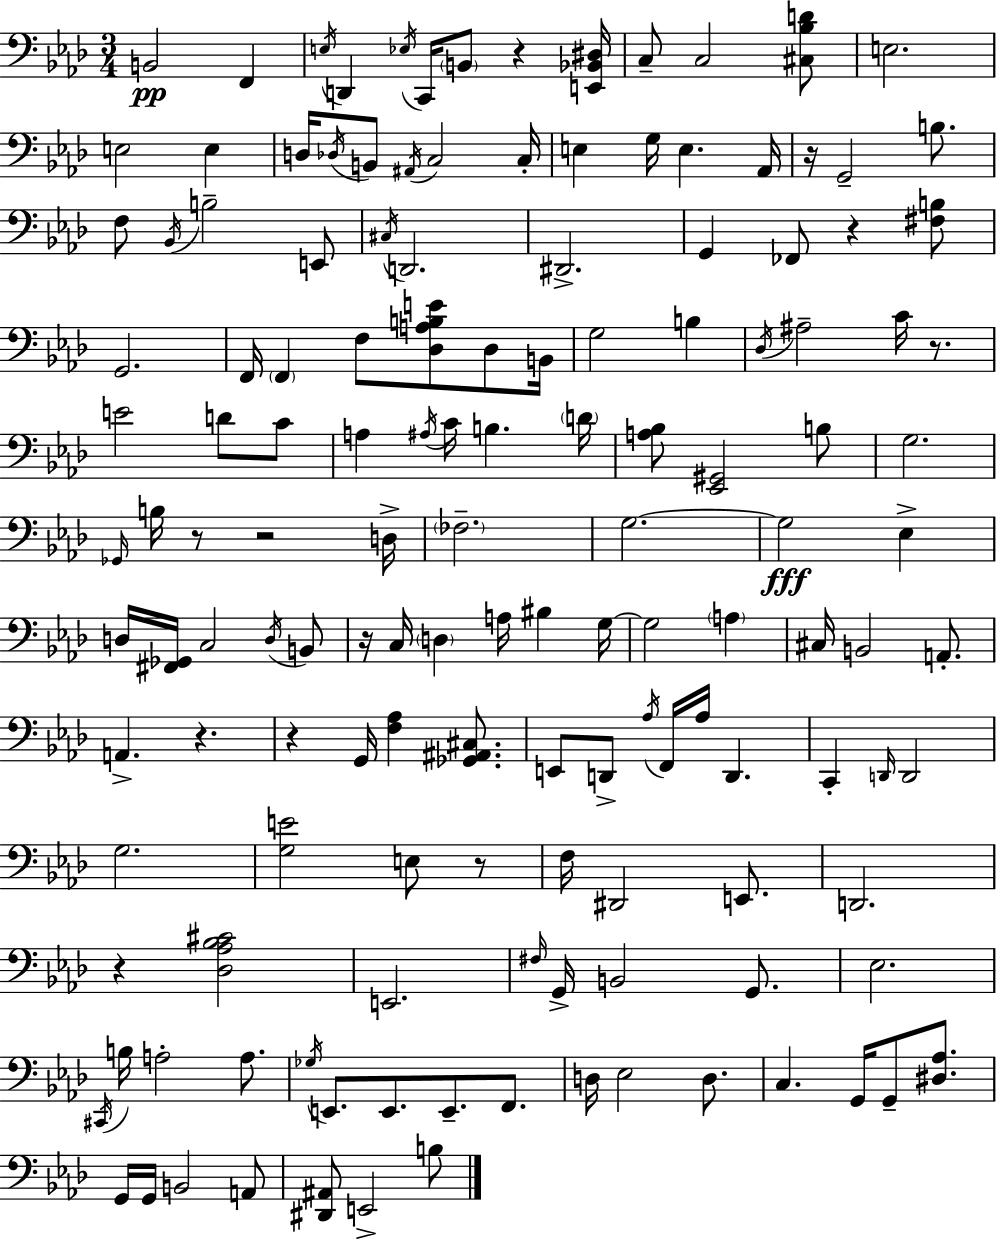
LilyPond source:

{
  \clef bass
  \numericTimeSignature
  \time 3/4
  \key aes \major
  b,2\pp f,4 | \acciaccatura { e16 } d,4 \acciaccatura { ees16 } c,16 \parenthesize b,8 r4 <e, bes, dis>16 | c8-- c2 <cis bes d'>8 | e2. | \break e2 e4 | d16 \acciaccatura { des16 } b,8 \acciaccatura { ais,16 } c2 c16-. | e4 g16 e4. aes,16 | r16 g,2-- b8. | \break f8 \acciaccatura { bes,16 } b2-- e,8 | \acciaccatura { cis16 } d,2. | dis,2.-> | g,4 fes,8 r4 <fis b>8 | \break g,2. | f,16 \parenthesize f,4 f8 <des a b e'>8 des8 b,16 | g2 b4 | \acciaccatura { des16 } ais2-- c'16 r8. | \break e'2 d'8 c'8 | a4 \acciaccatura { ais16 } c'16 b4. \parenthesize d'16 | <a bes>8 <ees, gis,>2 b8 | g2. | \break \grace { ges,16 } b16 r8 r2 d16-> | \parenthesize fes2.-- | g2.~ | g2\fff ees4-> | \break d16 <fis, ges,>16 c2 \acciaccatura { d16 } b,8 | r16 c16 \parenthesize d4 a16 bis4 g16~ | g2 \parenthesize a4 | cis16 b,2 a,8.-. | \break a,4.-> r4. | r4 g,16 <f aes>4 <ges, ais, cis>8. | e,8 d,8-> \acciaccatura { aes16 } f,16 aes16 d,4. | c,4-. \grace { d,16 } d,2 | \break g2. | <g e'>2 e8 r8 | f16 dis,2 e,8. | d,2. | \break r4 <des aes bes cis'>2 | e,2. | \grace { fis16 } g,16-> b,2 g,8. | ees2. | \break \acciaccatura { cis,16 } b16 a2-. a8. | \acciaccatura { ges16 } e,8. e,8. e,8.-- f,8. | d16 ees2 d8. | c4. g,16 g,8-- <dis aes>8. | \break g,16 g,16 b,2 a,8 | <dis, ais,>8 e,2-> b8 | \bar "|."
}